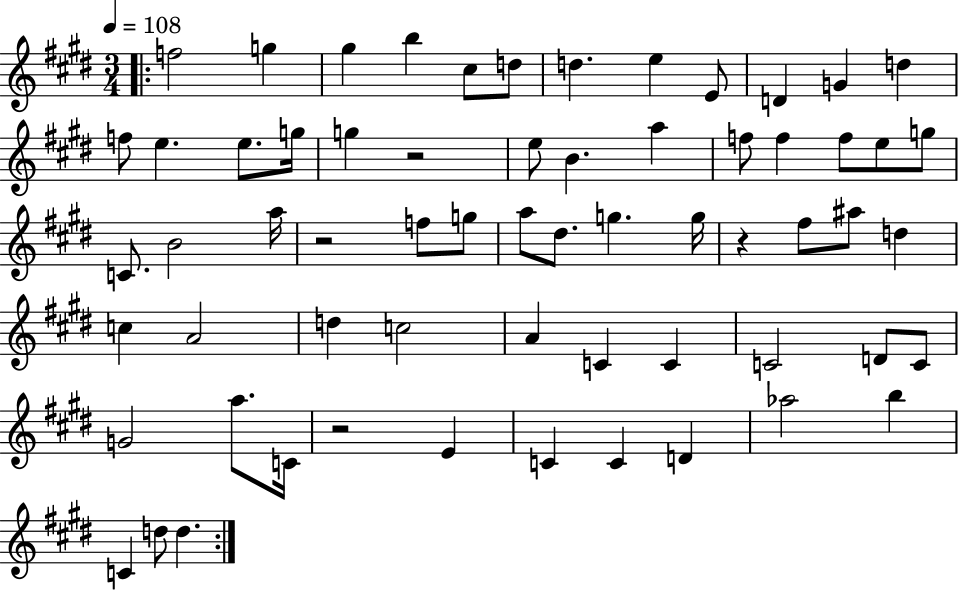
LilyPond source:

{
  \clef treble
  \numericTimeSignature
  \time 3/4
  \key e \major
  \tempo 4 = 108
  \repeat volta 2 { \bar ".|:" f''2 g''4 | gis''4 b''4 cis''8 d''8 | d''4. e''4 e'8 | d'4 g'4 d''4 | \break f''8 e''4. e''8. g''16 | g''4 r2 | e''8 b'4. a''4 | f''8 f''4 f''8 e''8 g''8 | \break c'8. b'2 a''16 | r2 f''8 g''8 | a''8 dis''8. g''4. g''16 | r4 fis''8 ais''8 d''4 | \break c''4 a'2 | d''4 c''2 | a'4 c'4 c'4 | c'2 d'8 c'8 | \break g'2 a''8. c'16 | r2 e'4 | c'4 c'4 d'4 | aes''2 b''4 | \break c'4 d''8 d''4. | }
}